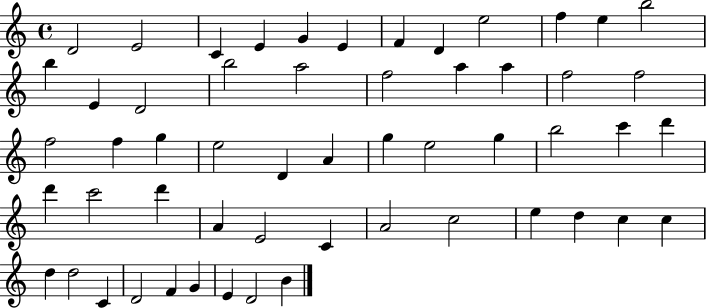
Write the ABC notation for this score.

X:1
T:
M:C
L:1/8
K:C
D4 E4 | C2 E2 G2 E2 | F2 D2 e4 | f2 e2 b4 |
b2 E2 D4 | b4 a4 | f4 a2 a2 | f4 f4 |
f4 f2 g2 | e4 D2 A2 | g2 e4 g2 | b4 c'2 d'2 |
d'2 c'4 d'2 | A2 E4 C2 | A4 c4 | e2 d2 c2 c2 |
d2 d4 C2 | D4 F2 G2 | E2 D4 B2 |]